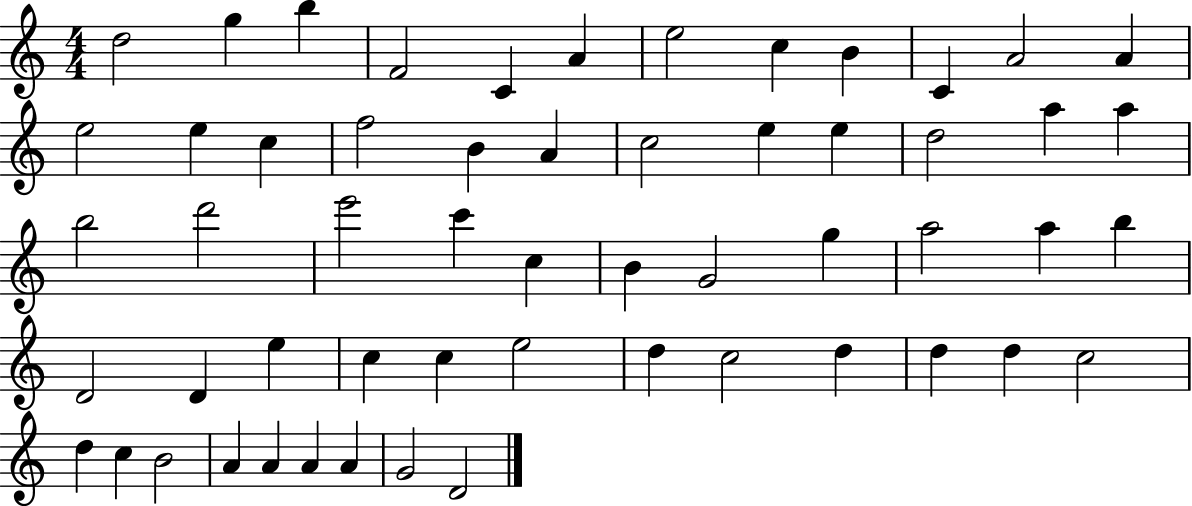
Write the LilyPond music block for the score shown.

{
  \clef treble
  \numericTimeSignature
  \time 4/4
  \key c \major
  d''2 g''4 b''4 | f'2 c'4 a'4 | e''2 c''4 b'4 | c'4 a'2 a'4 | \break e''2 e''4 c''4 | f''2 b'4 a'4 | c''2 e''4 e''4 | d''2 a''4 a''4 | \break b''2 d'''2 | e'''2 c'''4 c''4 | b'4 g'2 g''4 | a''2 a''4 b''4 | \break d'2 d'4 e''4 | c''4 c''4 e''2 | d''4 c''2 d''4 | d''4 d''4 c''2 | \break d''4 c''4 b'2 | a'4 a'4 a'4 a'4 | g'2 d'2 | \bar "|."
}